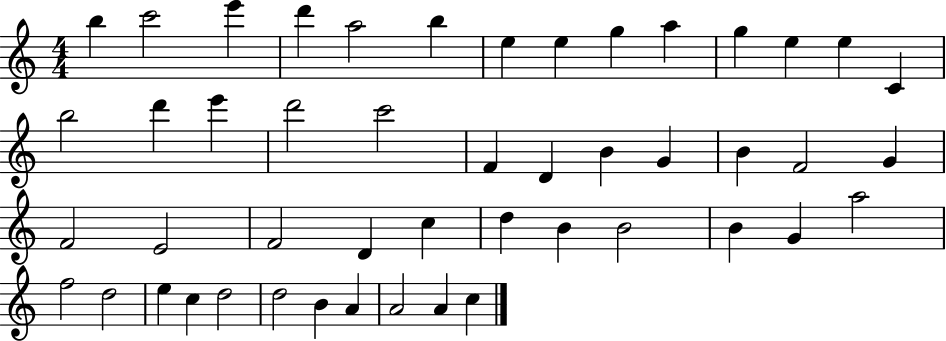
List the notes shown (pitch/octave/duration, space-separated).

B5/q C6/h E6/q D6/q A5/h B5/q E5/q E5/q G5/q A5/q G5/q E5/q E5/q C4/q B5/h D6/q E6/q D6/h C6/h F4/q D4/q B4/q G4/q B4/q F4/h G4/q F4/h E4/h F4/h D4/q C5/q D5/q B4/q B4/h B4/q G4/q A5/h F5/h D5/h E5/q C5/q D5/h D5/h B4/q A4/q A4/h A4/q C5/q